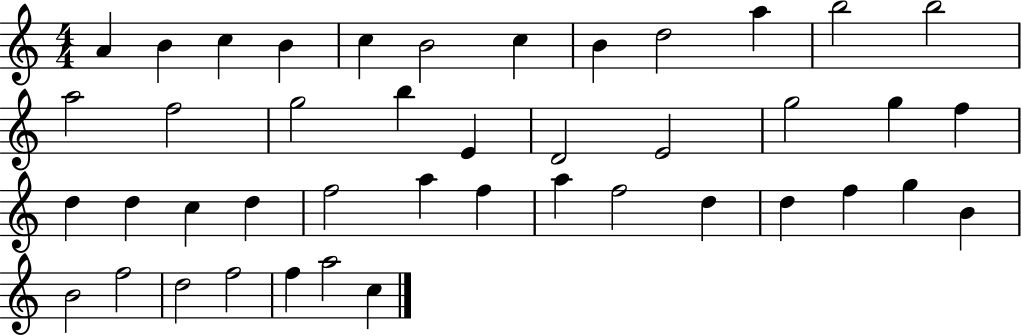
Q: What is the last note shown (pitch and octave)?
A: C5